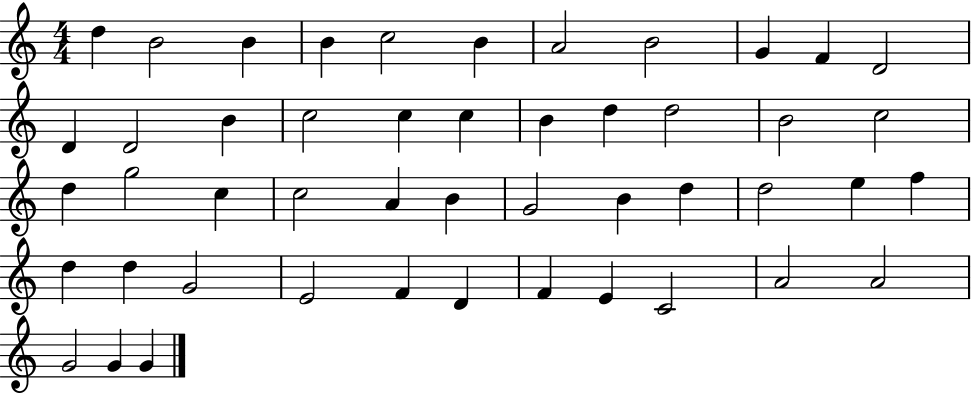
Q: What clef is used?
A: treble